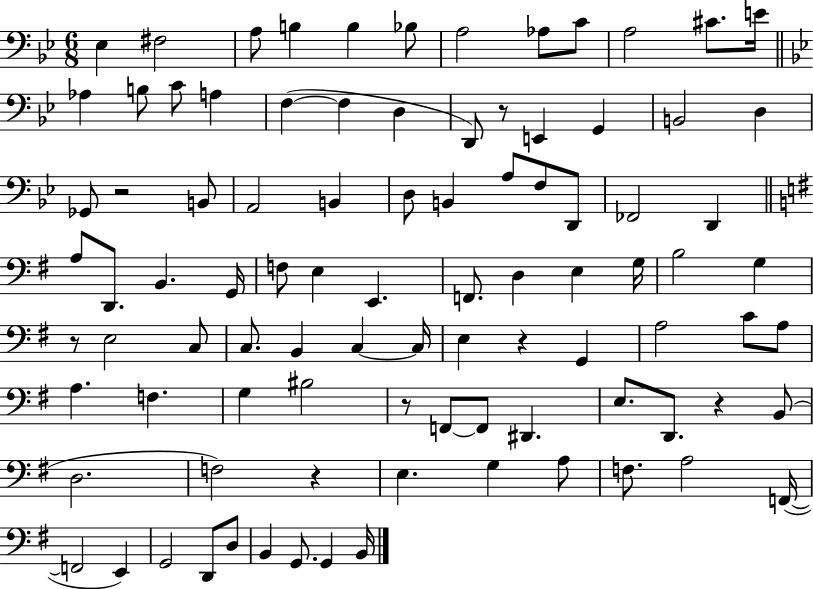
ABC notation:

X:1
T:
M:6/8
L:1/8
K:Bb clef=bass
E,2 ^F,4 | A, =B,2 =B,2 _B, | A,4 _A, C | A,4 ^C3/2 =E/2 ||
K:Bb clef=bass
_A,2 =B, C =A,2 | (F,2- F,2 D,2 | D,,) z =E,,2 G,,2 | =B,,4 D,2 |
_G,, z4 =B,, | A,,4 =B,,2 | D, =B,,2 A, F, D,, | _F,,4 D,,2 ||
K:Em clef=bass
A, D,,3/2 B,,3 G,,/2 | =F, E,2 E,,3 | =F,,3/2 D,2 E,2 G,/2 | B,4 G,2 |
z E,4 C, | C,3/2 B,,2 C,2- C,/2 | E,2 z2 G,,2 | A,4 C A, |
A,3 =F,3 | G,2 ^B,4 | z =F,,- =F,, ^D,,3 | E,3/2 D,,3/2 z2 (B,, |
D,6 | =F,4) z2 | E,3 G,2 A, | =F,3/2 A,4 (=F,,/2- |
=F,,4 E,,2) | G,,4 D,, D, | B,,2 G,,3/2 G,,2 B,,/2 |]